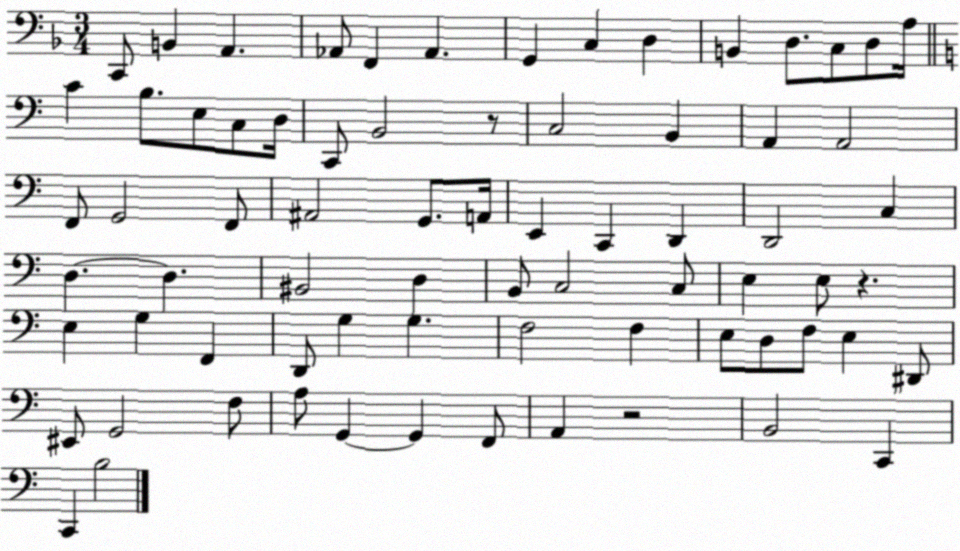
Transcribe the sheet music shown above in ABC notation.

X:1
T:
M:3/4
L:1/8
K:F clef=bass
C,, =B,,2 A,,3 | _A,, F,,2 _A,,3 | G,,2 C,2 D,2 | =B,,2 D,3/2 C, D, A,/2 ||
K:Am clef=bass
C2 B,3/2 E, C, D,/2 | C,, B,,4 z | C,4 B,,2 | A,,2 A,,4 |
F,, G,,4 F,, | ^A,,4 G,,3/2 =A,,/2 | E,,2 C,,2 D,,2 | D,,4 C,2 |
D,3- D,3 | ^B,,4 D,2 | B,, C,4 C, | E,2 E, z3 |
E,2 G,2 F,,2 | D,, G,2 G,3 | F,4 F,2 | E, D, F, E,2 ^D,, |
^E,, G,,4 F, | A, G,,2- G,,2 F,, | A,,2 z4 | B,,4 C,,2 |
C,,2 B,4 |]